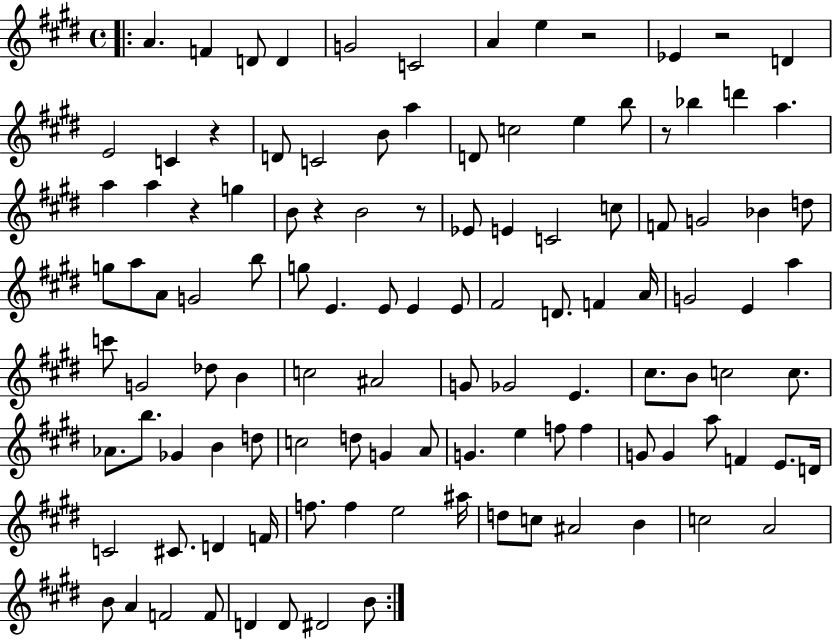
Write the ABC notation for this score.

X:1
T:
M:C
L:1/8
K:E
|: A3 =F2 =D =D2 | =G4 =C4 | A2 e2 z4 | _E2 z4 =D2 |
E4 =C2 z2 | =D =C4 B a2 | =D =c4 e2 b | z _b2 =d'2 a3 |
a2 a2 z2 =g2 | B z2 B4 z | _E =E2 =C4 =c | =F =G4 _B2 =d |
=g a A =G4 b | =g E3 E E2 E | F4 =D3/2 =F2 A/2 | =G4 E2 a2 |
=c' =G4 _d B2 | =c4 ^A4 | =G _G4 E3 | c3/2 B =c4 =c3/2 |
_A3/2 b3/2 _G2 B2 =d | =c4 =d =G2 A | =G3 e2 =f =f2 | =G =G2 a =F2 E3/2 =D/2 |
=C4 ^C3/2 =D2 =F/2 | =f3/2 =f2 e4 ^a/2 | =d =c ^A4 B2 | =c4 A4 |
B A2 =F4 =F | =D2 =D ^D4 B :|